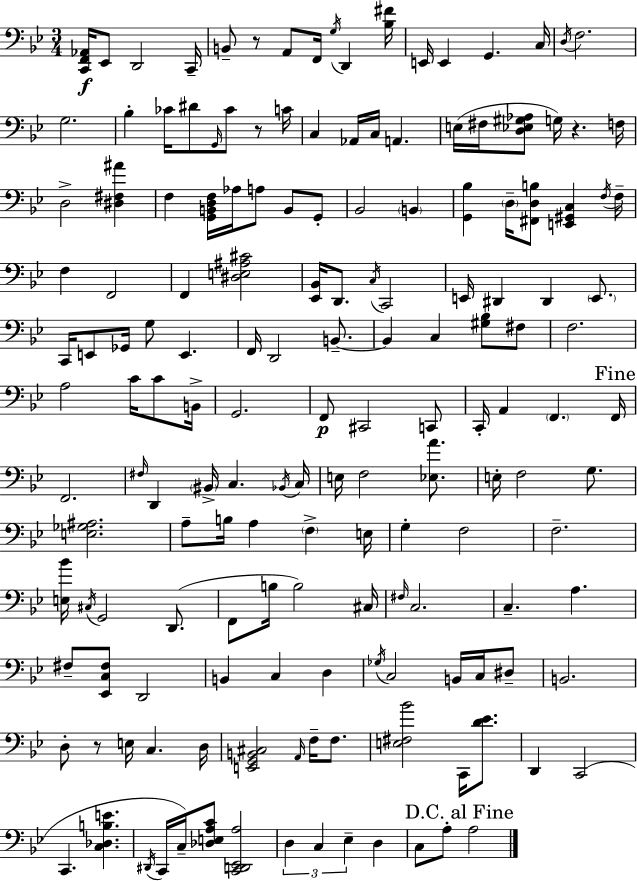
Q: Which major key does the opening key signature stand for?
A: Bb major